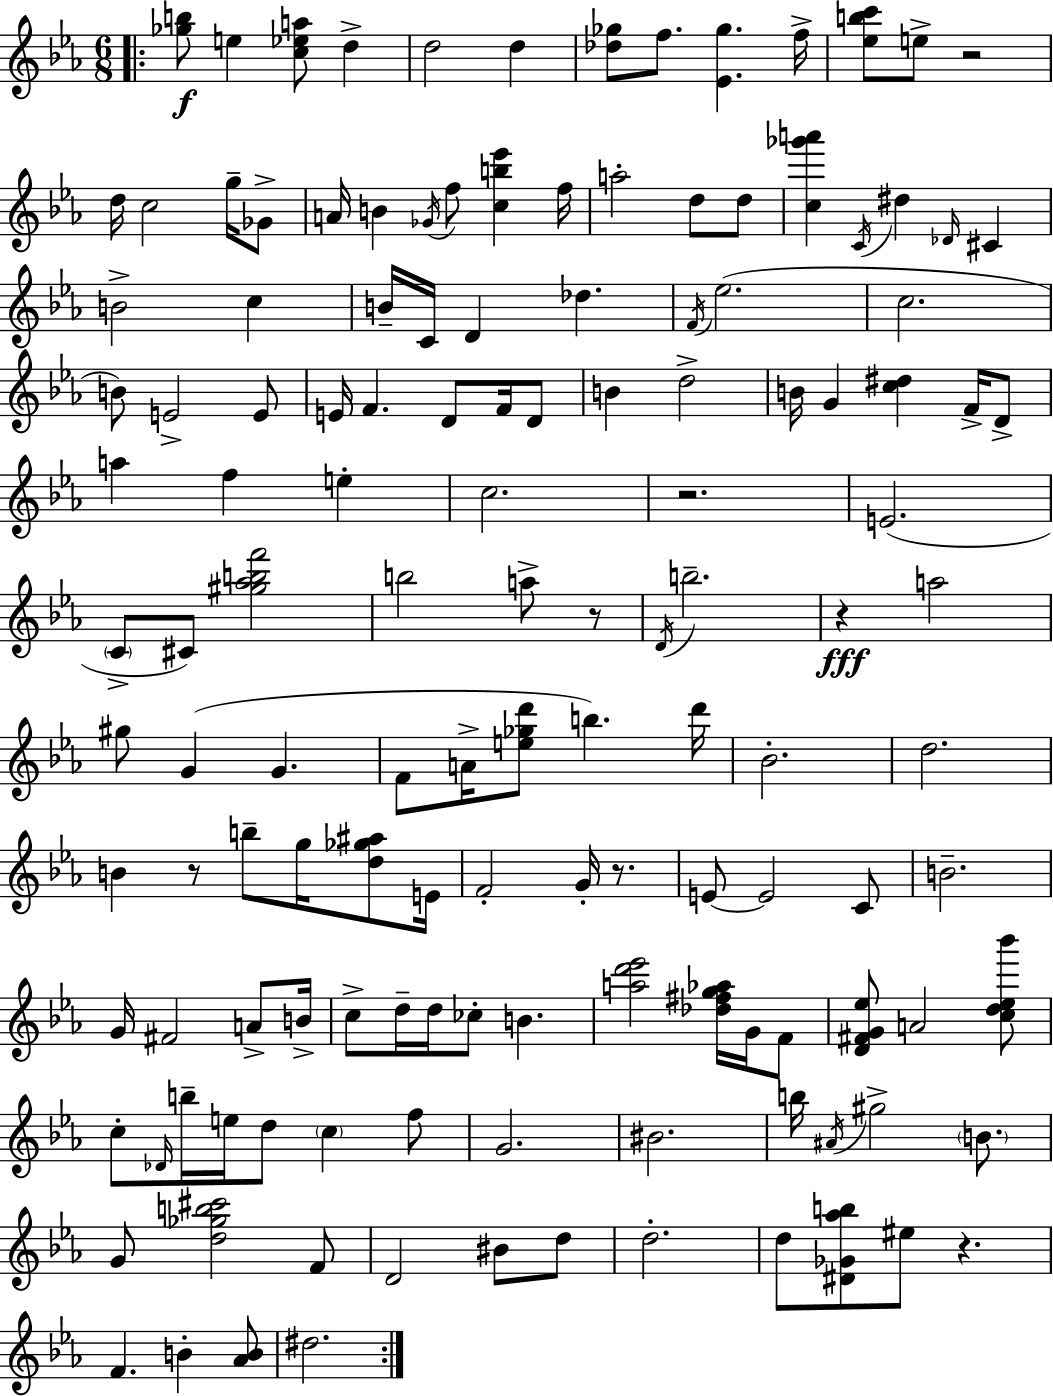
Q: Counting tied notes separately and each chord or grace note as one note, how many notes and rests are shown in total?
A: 138